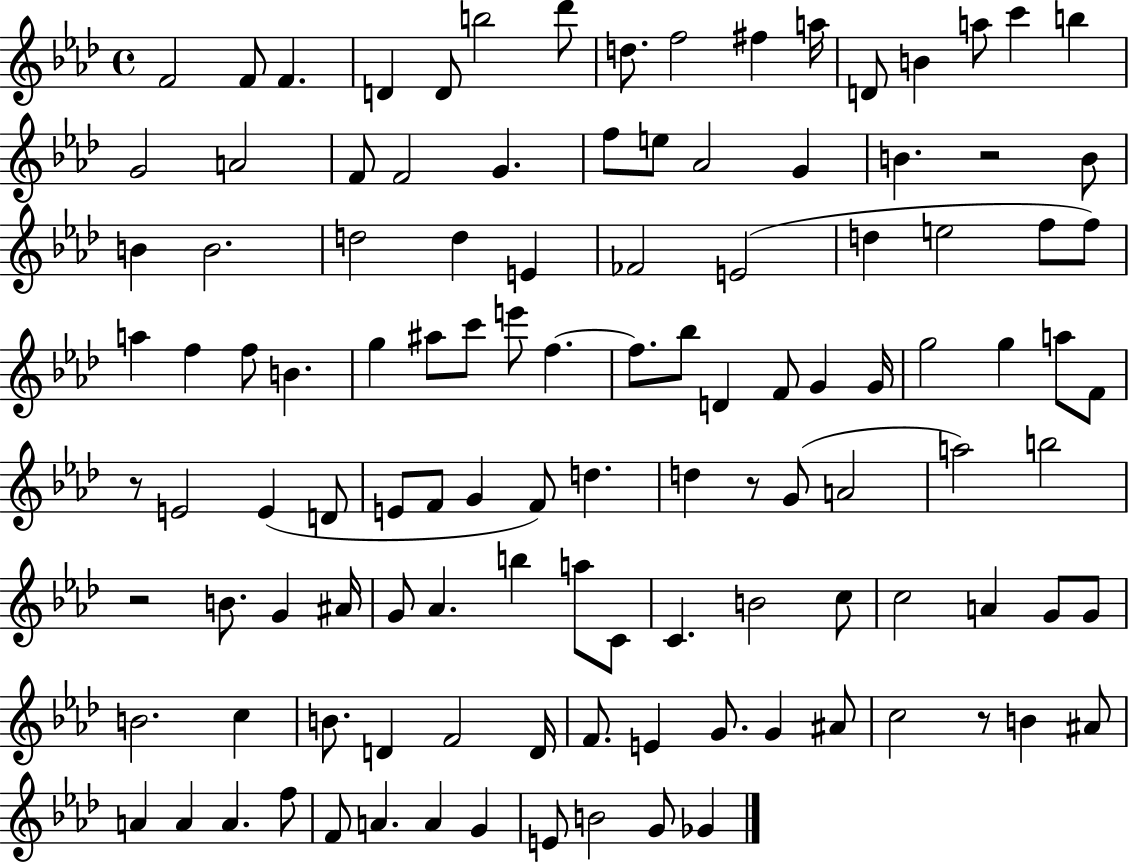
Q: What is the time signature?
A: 4/4